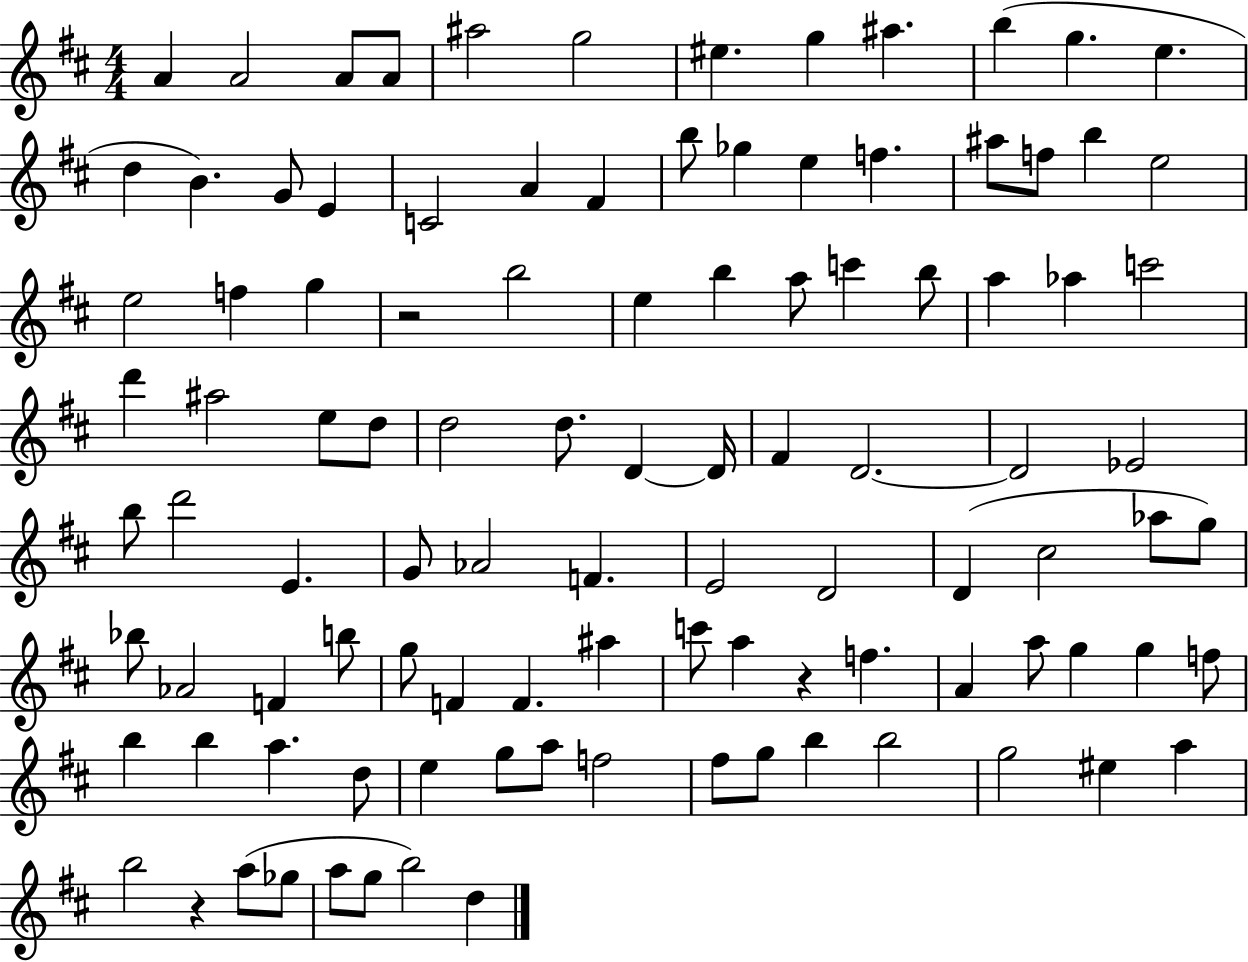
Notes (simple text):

A4/q A4/h A4/e A4/e A#5/h G5/h E#5/q. G5/q A#5/q. B5/q G5/q. E5/q. D5/q B4/q. G4/e E4/q C4/h A4/q F#4/q B5/e Gb5/q E5/q F5/q. A#5/e F5/e B5/q E5/h E5/h F5/q G5/q R/h B5/h E5/q B5/q A5/e C6/q B5/e A5/q Ab5/q C6/h D6/q A#5/h E5/e D5/e D5/h D5/e. D4/q D4/s F#4/q D4/h. D4/h Eb4/h B5/e D6/h E4/q. G4/e Ab4/h F4/q. E4/h D4/h D4/q C#5/h Ab5/e G5/e Bb5/e Ab4/h F4/q B5/e G5/e F4/q F4/q. A#5/q C6/e A5/q R/q F5/q. A4/q A5/e G5/q G5/q F5/e B5/q B5/q A5/q. D5/e E5/q G5/e A5/e F5/h F#5/e G5/e B5/q B5/h G5/h E#5/q A5/q B5/h R/q A5/e Gb5/e A5/e G5/e B5/h D5/q